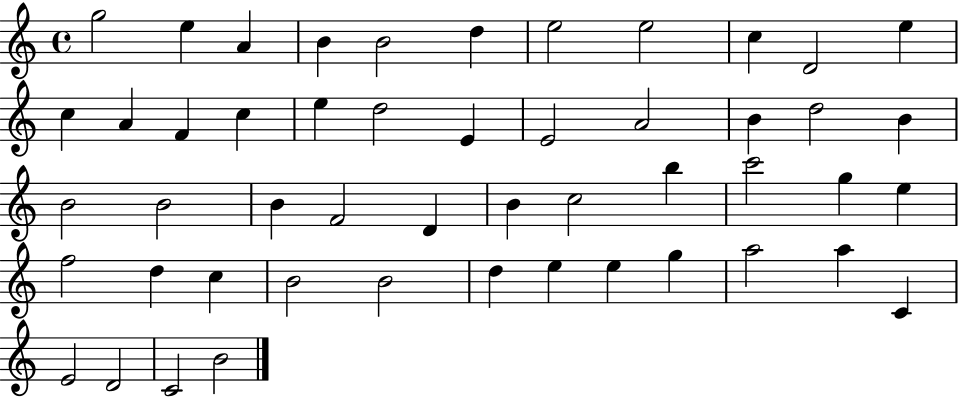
{
  \clef treble
  \time 4/4
  \defaultTimeSignature
  \key c \major
  g''2 e''4 a'4 | b'4 b'2 d''4 | e''2 e''2 | c''4 d'2 e''4 | \break c''4 a'4 f'4 c''4 | e''4 d''2 e'4 | e'2 a'2 | b'4 d''2 b'4 | \break b'2 b'2 | b'4 f'2 d'4 | b'4 c''2 b''4 | c'''2 g''4 e''4 | \break f''2 d''4 c''4 | b'2 b'2 | d''4 e''4 e''4 g''4 | a''2 a''4 c'4 | \break e'2 d'2 | c'2 b'2 | \bar "|."
}